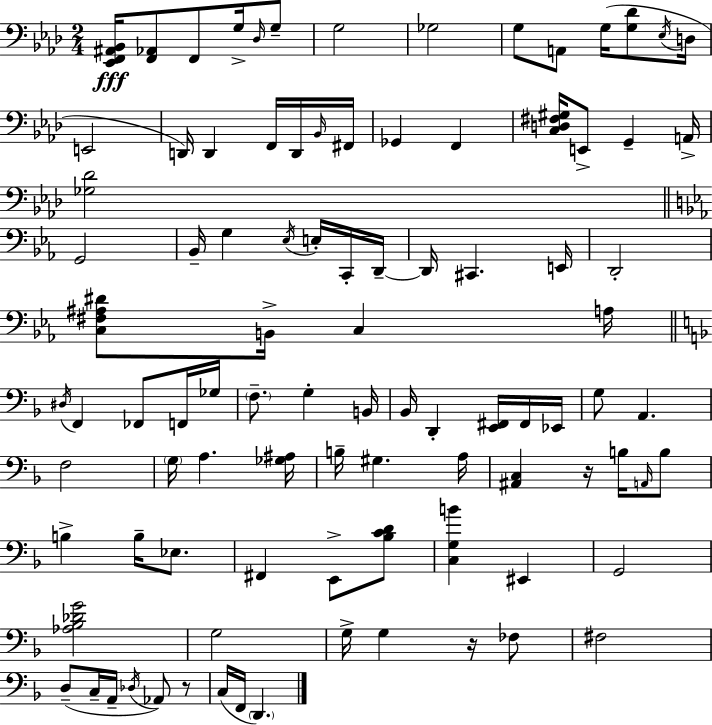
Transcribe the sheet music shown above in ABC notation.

X:1
T:
M:2/4
L:1/8
K:Ab clef=bass
!fff![E,,F,,^A,,B,,]/2 [F,,_A,,] F,, !accent!G,/2 {D,/2} !tenuto!G, | G,4 | _G,4 | G, =A,, (G,/2 [G,D] {/E,/2} =D,/2 |
=E,,4 | =D,,/2) =D,,2 F,,/2 =D,,/2 {B,,/2} ^F,,/2 | _G,,2 F,,2 | [C,=D,^F,^G,]/2 !accent!=E,, !tenuto!=G,,2 !accent!=A,,/2 |
[_G,D]4 ||
K:Cm clef=bass
G,,4 | !tenuto!B,,/2 G,2 {/E,/2} .=E,/2 .C,,/2 !tenuto!D,,/2- | D,,/2 ^C,,3 =E,,/2 | .D,,4 |
[C,^F,^A,^D] !accent!=B,,/2 C,2 =A,/2 ||
K:Dm clef=bass
{/^D,/2} F,,2 _F,, =F,,/2 _G,/2 | !tenuto!F,3/2 .G,2 =B,,/2 | B,,/2 .D,,2 [E,,^F,,]/2 ^F,,/2 _E,,/2 | G, A,,3 |
F,4 | G,/2 A,3 [_G,^A,]/2 | !tenuto!=B,/2 ^G,3 A,/2 | [^A,,C,]2 z/2 =B,/2 {=A,,/2} =B, |
!accent!=B,2 !tenuto!=B,/2 _E,3/2 | ^F,,2 !accent!E,, [B,CD] | [C,G,=B]2 ^E,,2 | G,,4 |
[_A,B,_DG]4 | G,4 | !accent!G,/2 G,2 z/2 _F, | ^F,4 |
(!tenuto!D, !tenuto!C,/2 !tenuto!A,,/2 {/_D,/2} _A,,) z | (C,/2 F,,/2 D,,3) |]